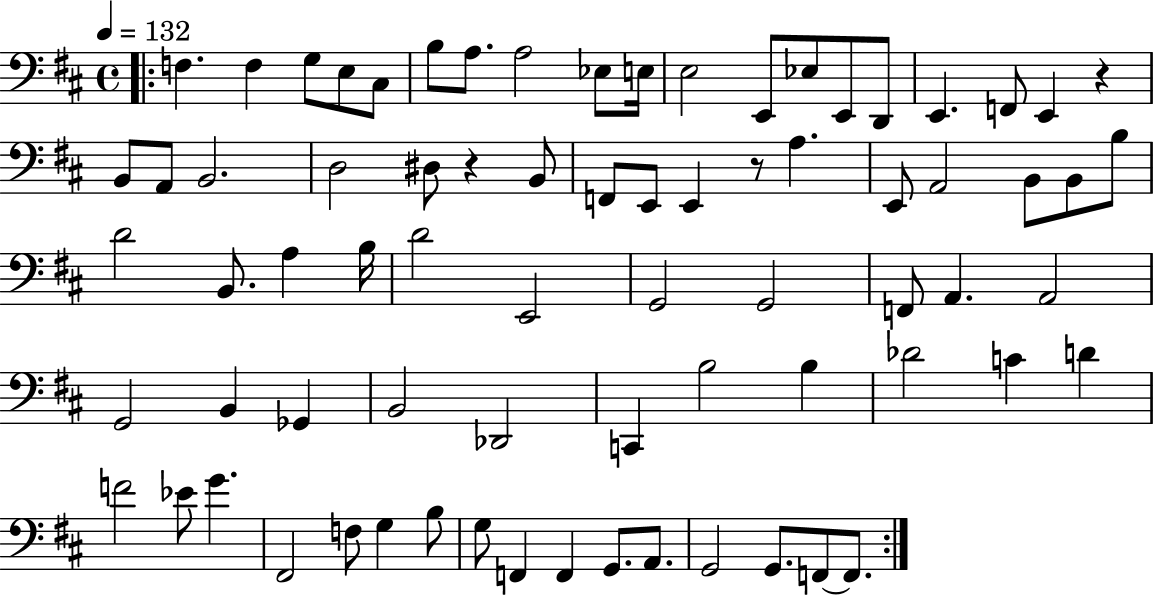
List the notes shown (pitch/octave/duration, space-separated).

F3/q. F3/q G3/e E3/e C#3/e B3/e A3/e. A3/h Eb3/e E3/s E3/h E2/e Eb3/e E2/e D2/e E2/q. F2/e E2/q R/q B2/e A2/e B2/h. D3/h D#3/e R/q B2/e F2/e E2/e E2/q R/e A3/q. E2/e A2/h B2/e B2/e B3/e D4/h B2/e. A3/q B3/s D4/h E2/h G2/h G2/h F2/e A2/q. A2/h G2/h B2/q Gb2/q B2/h Db2/h C2/q B3/h B3/q Db4/h C4/q D4/q F4/h Eb4/e G4/q. F#2/h F3/e G3/q B3/e G3/e F2/q F2/q G2/e. A2/e. G2/h G2/e. F2/e F2/e.